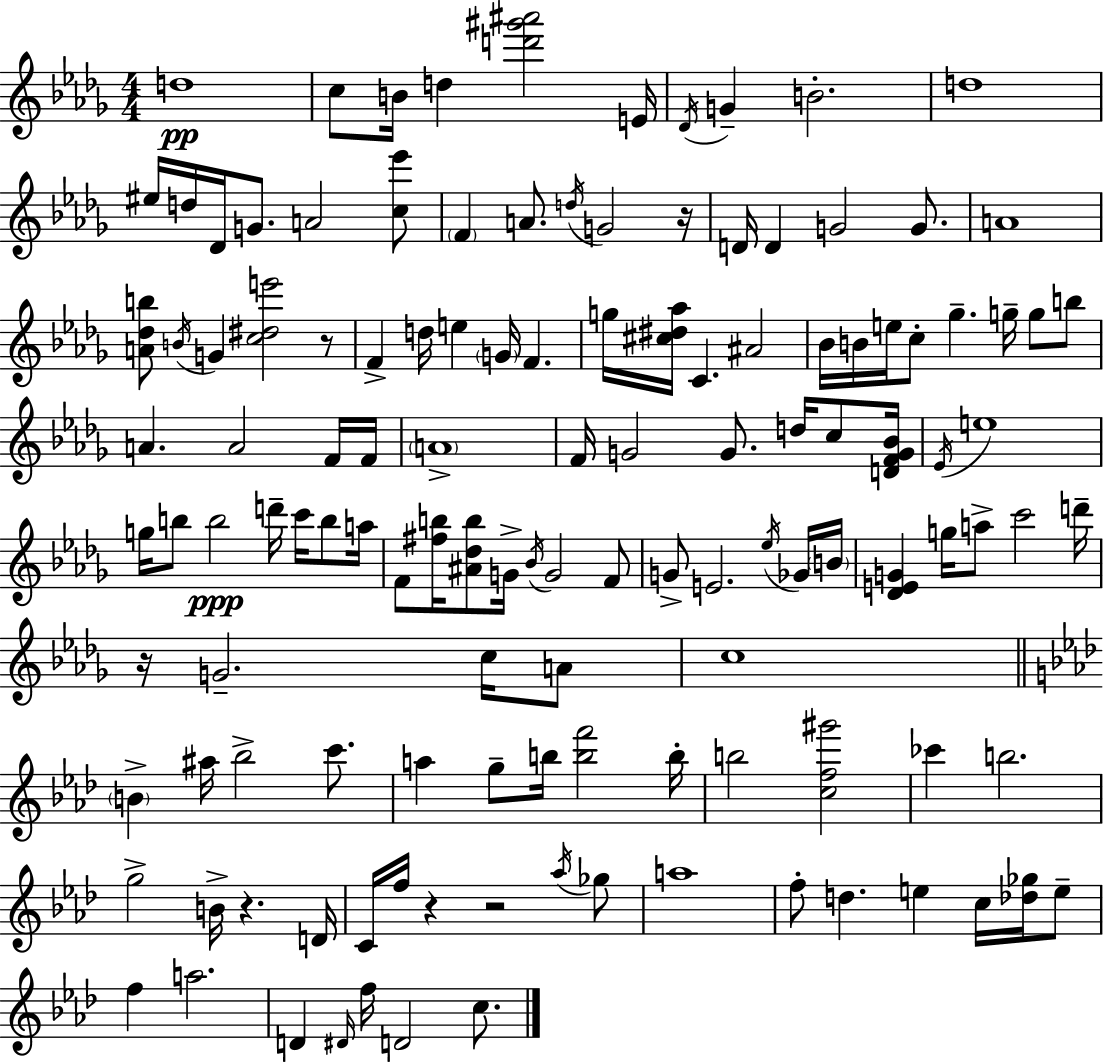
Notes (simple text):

D5/w C5/e B4/s D5/q [D6,G#6,A#6]/h E4/s {Db4/s} G4/q B4/h. D5/w E#5/s D5/s Db4/s G4/e. A4/h [C5,Eb6]/e F4/q A4/e. {D5/s} G4/h R/s D4/s D4/q G4/h G4/e. A4/w [A4,Db5,B5]/e {B4/s} G4/q [C5,D#5,E6]/h R/e F4/q D5/s E5/q G4/s F4/q. G5/s [C#5,D#5,Ab5]/s C4/q. A#4/h Bb4/s B4/s E5/s C5/e Gb5/q. G5/s G5/e B5/e A4/q. A4/h F4/s F4/s A4/w F4/s G4/h G4/e. D5/s C5/e [D4,F4,G4,Bb4]/s {Eb4/s} E5/w G5/s B5/e B5/h D6/s C6/s B5/e A5/s F4/e [F#5,B5]/s [A#4,Db5,B5]/e G4/s {Bb4/s} G4/h F4/e G4/e E4/h. {Eb5/s} Gb4/s B4/s [Db4,E4,G4]/q G5/s A5/e C6/h D6/s R/s G4/h. C5/s A4/e C5/w B4/q A#5/s Bb5/h C6/e. A5/q G5/e B5/s [B5,F6]/h B5/s B5/h [C5,F5,G#6]/h Cb6/q B5/h. G5/h B4/s R/q. D4/s C4/s F5/s R/q R/h {Ab5/s} Gb5/e A5/w F5/e D5/q. E5/q C5/s [Db5,Gb5]/s E5/e F5/q A5/h. D4/q {D#4/s} F5/s D4/h C5/e.